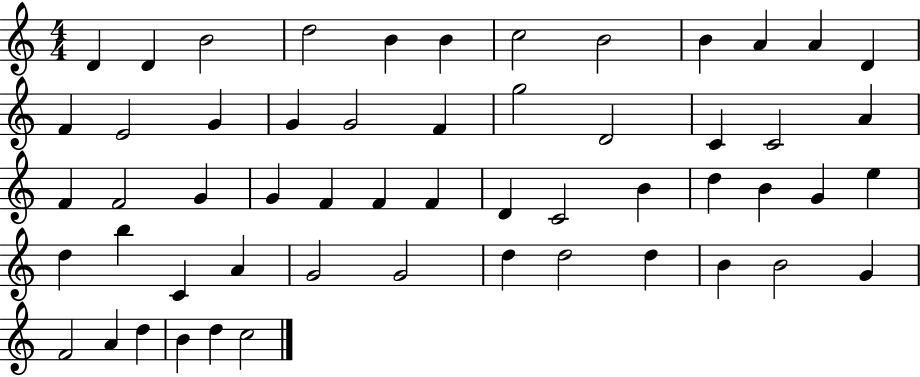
{
  \clef treble
  \numericTimeSignature
  \time 4/4
  \key c \major
  d'4 d'4 b'2 | d''2 b'4 b'4 | c''2 b'2 | b'4 a'4 a'4 d'4 | \break f'4 e'2 g'4 | g'4 g'2 f'4 | g''2 d'2 | c'4 c'2 a'4 | \break f'4 f'2 g'4 | g'4 f'4 f'4 f'4 | d'4 c'2 b'4 | d''4 b'4 g'4 e''4 | \break d''4 b''4 c'4 a'4 | g'2 g'2 | d''4 d''2 d''4 | b'4 b'2 g'4 | \break f'2 a'4 d''4 | b'4 d''4 c''2 | \bar "|."
}